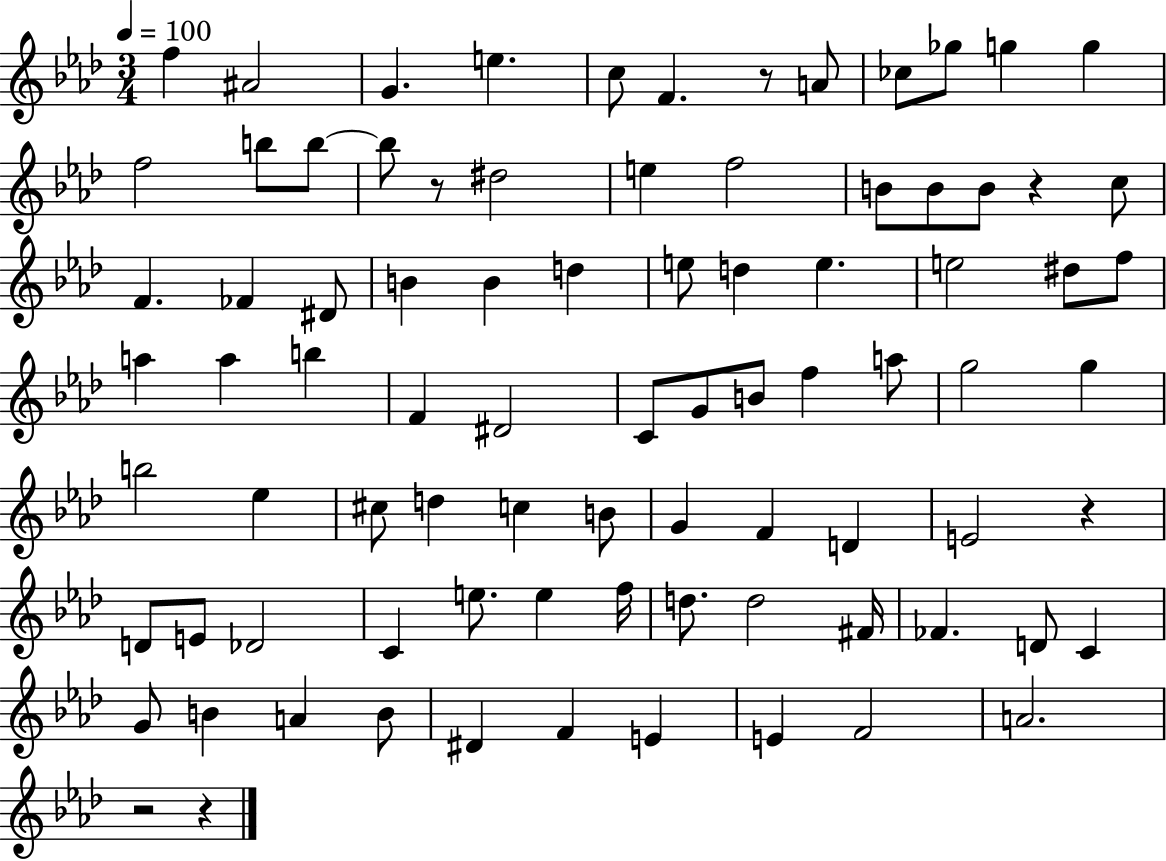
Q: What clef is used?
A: treble